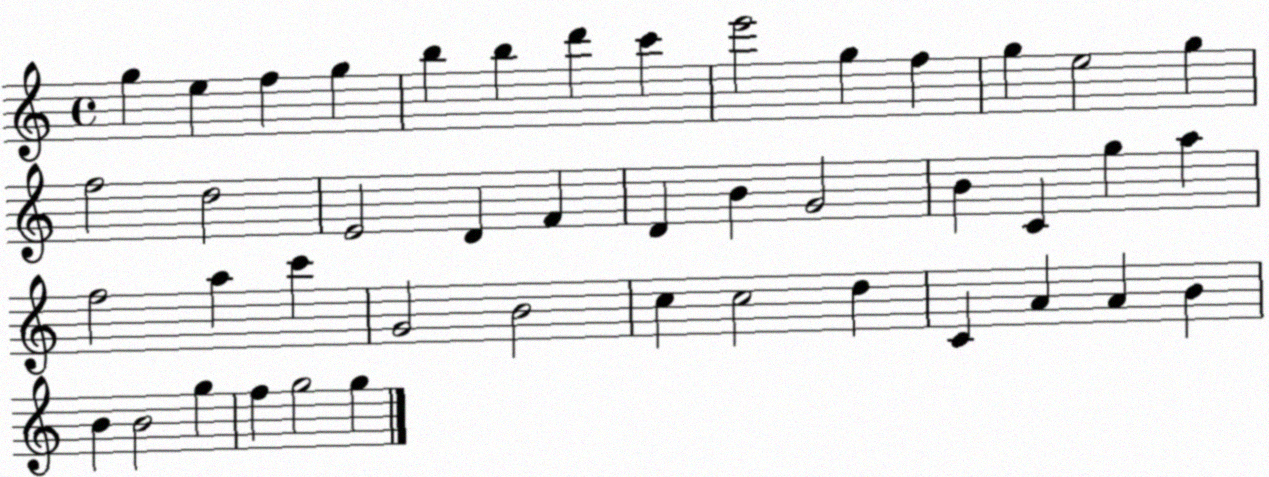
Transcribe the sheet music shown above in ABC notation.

X:1
T:
M:C
L:1/8
K:C
g2 e2 f2 g2 | b2 b2 d'2 c'2 | e'4 g2 f2 | g2 e4 g2 |
f4 d4 | E4 D2 F2 | D2 B2 G4 | B2 C2 g2 a2 |
f4 a2 c'2 | G4 B4 | c2 c4 d2 | C2 A2 A2 B2 |
B2 B4 g2 | f2 g4 g2 |]